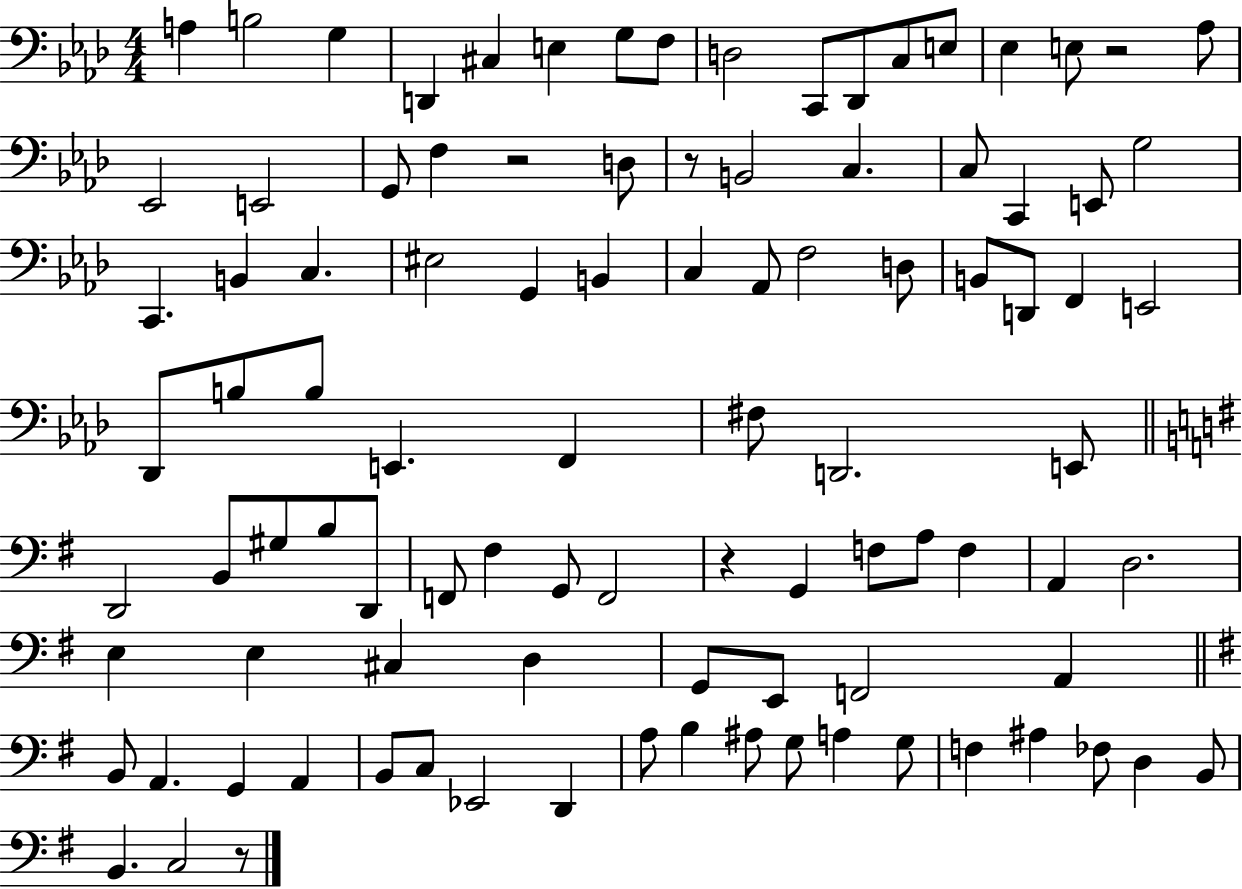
X:1
T:
M:4/4
L:1/8
K:Ab clef=bass
=A,2 =B,4 G,2 | =D,,2 ^C,2 =E,2 G, F, | =D,4 C,, _D,, C, =E, | E,2 =E, z4 A, |
E,,4 =E,,4 | G,, F,2 z4 =D, | z =B,,4 C,3 | C, C,,2 =E,, G,4 |
C,,3 =B,,2 C,3 | ^E,4 G,,2 =B,,2 | C,2 A,, F,4 =D, | =B,, =D,, F,,2 =E,,4 |
D,, =B, =B, =E,,3 F,,2 | ^F, =D,,6 =E,, ||
K:G clef=bass
D,,4 B,, ^G, B, D,, | =F,, ^F,2 G,, =F,,4 | z2 G,,2 =F, A, =F,2 | A,,2 D,6 |
E,2 E,2 ^C,2 D,2 | G,, E,, =F,,4 A,,2 ||
K:Em clef=bass
B,, A,,3 G,,2 A,,2 | B,, C, _E,,4 D,,2 | A, B,2 ^A, G, =A,2 G, | =F,2 ^A,2 _F, D,2 B,, |
B,,3 C,4 z |]